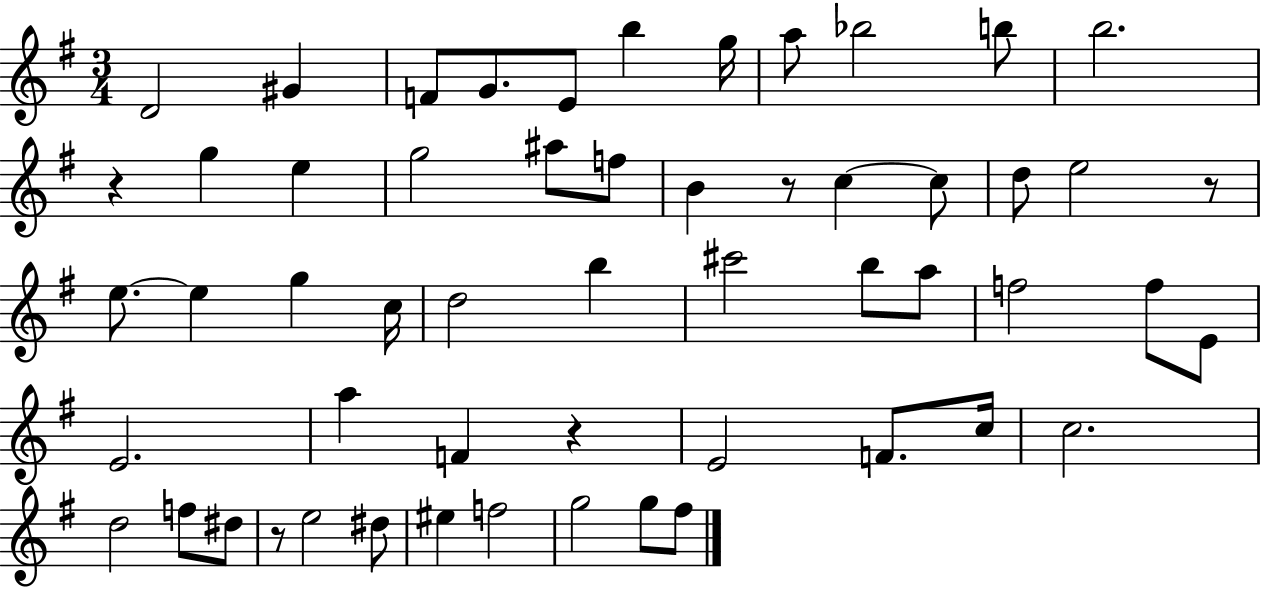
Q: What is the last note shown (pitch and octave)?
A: F#5